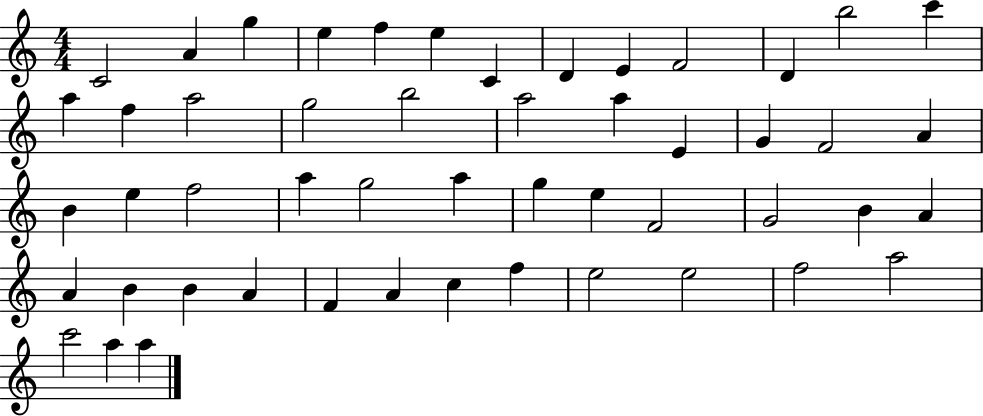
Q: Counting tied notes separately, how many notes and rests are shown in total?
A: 51